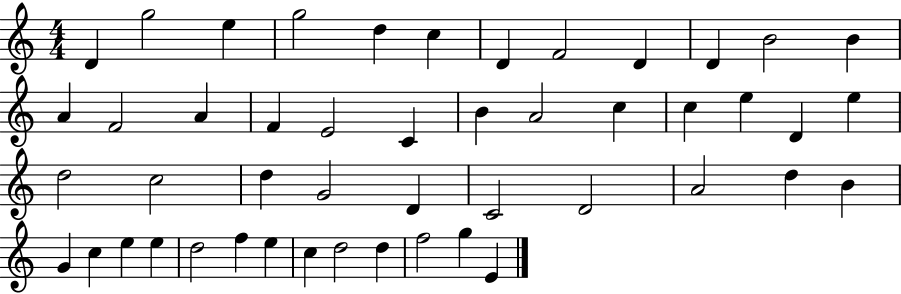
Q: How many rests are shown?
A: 0